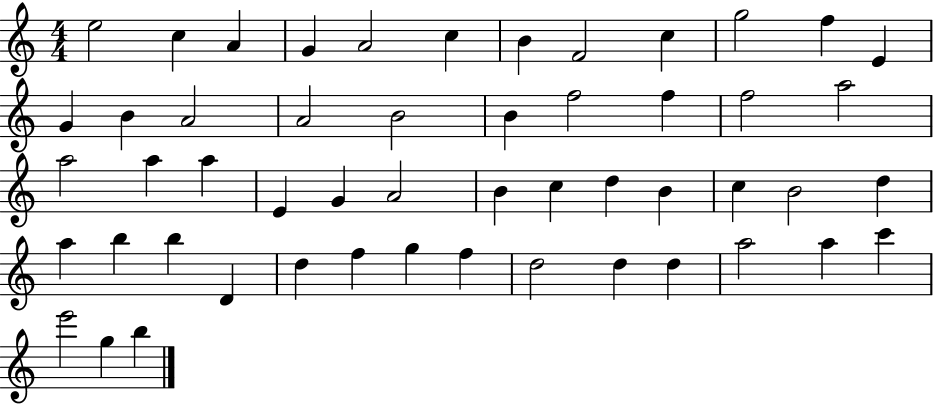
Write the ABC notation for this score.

X:1
T:
M:4/4
L:1/8
K:C
e4 c2 A2 | G2 A4 c2 | B2 F4 c2 | g4 f2 E2 |
G2 B2 A4 | A4 B4 | B2 f4 f2 | f4 a4 |
a4 a2 a2 | E2 G2 A4 | B2 c2 d2 B2 | c2 B4 d2 |
a2 b2 b2 D2 | d2 f2 g2 f2 | d4 d2 d2 | a4 a2 c'2 |
e'4 g2 b2 |]